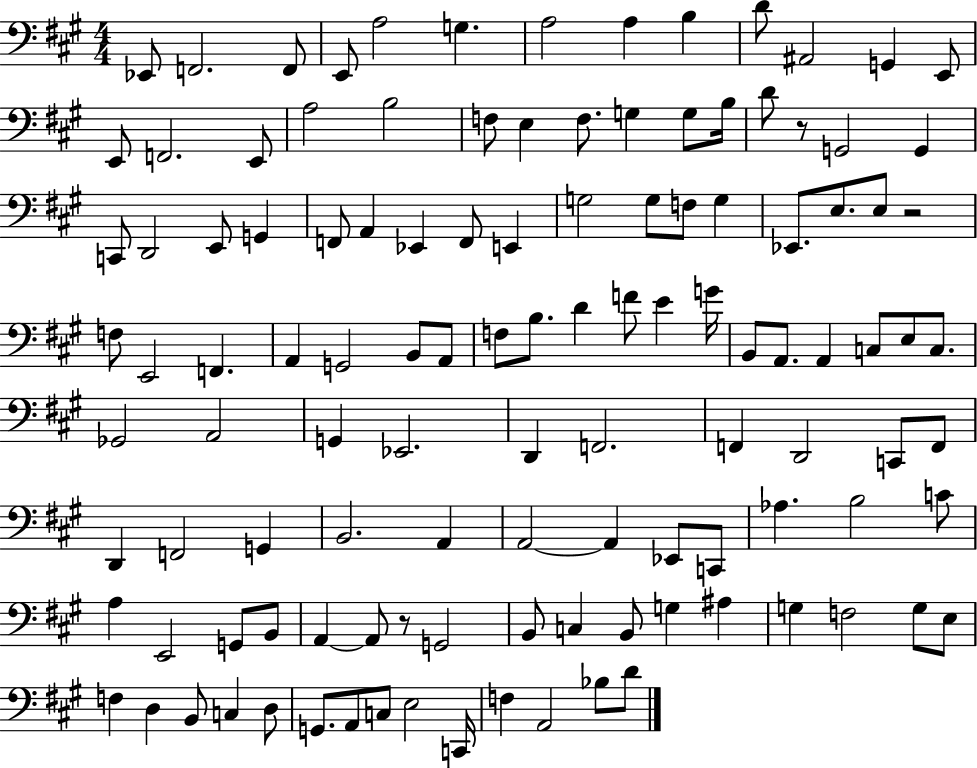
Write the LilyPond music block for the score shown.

{
  \clef bass
  \numericTimeSignature
  \time 4/4
  \key a \major
  ees,8 f,2. f,8 | e,8 a2 g4. | a2 a4 b4 | d'8 ais,2 g,4 e,8 | \break e,8 f,2. e,8 | a2 b2 | f8 e4 f8. g4 g8 b16 | d'8 r8 g,2 g,4 | \break c,8 d,2 e,8 g,4 | f,8 a,4 ees,4 f,8 e,4 | g2 g8 f8 g4 | ees,8. e8. e8 r2 | \break f8 e,2 f,4. | a,4 g,2 b,8 a,8 | f8 b8. d'4 f'8 e'4 g'16 | b,8 a,8. a,4 c8 e8 c8. | \break ges,2 a,2 | g,4 ees,2. | d,4 f,2. | f,4 d,2 c,8 f,8 | \break d,4 f,2 g,4 | b,2. a,4 | a,2~ a,4 ees,8 c,8 | aes4. b2 c'8 | \break a4 e,2 g,8 b,8 | a,4~ a,8 r8 g,2 | b,8 c4 b,8 g4 ais4 | g4 f2 g8 e8 | \break f4 d4 b,8 c4 d8 | g,8. a,8 c8 e2 c,16 | f4 a,2 bes8 d'8 | \bar "|."
}